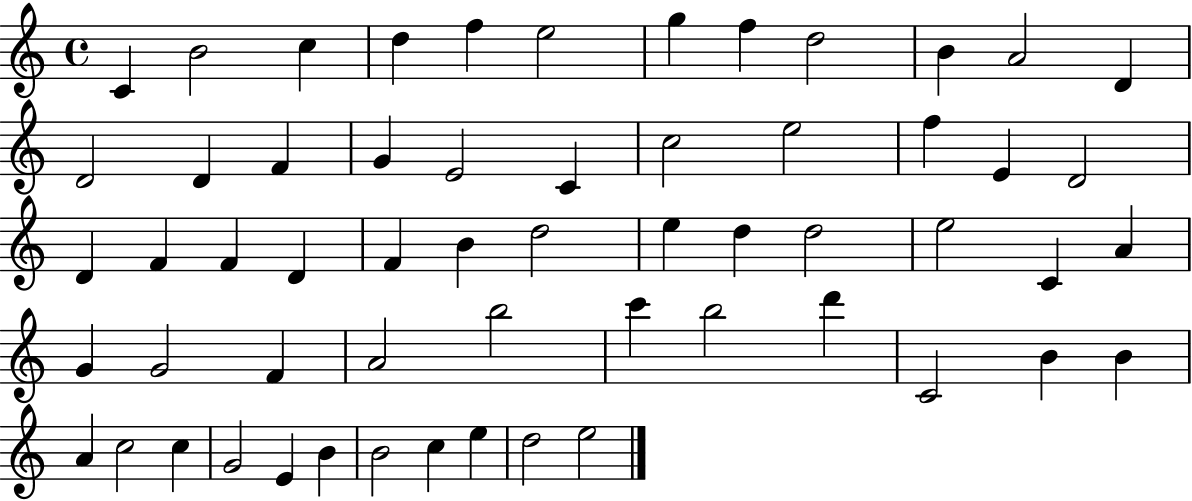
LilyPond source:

{
  \clef treble
  \time 4/4
  \defaultTimeSignature
  \key c \major
  c'4 b'2 c''4 | d''4 f''4 e''2 | g''4 f''4 d''2 | b'4 a'2 d'4 | \break d'2 d'4 f'4 | g'4 e'2 c'4 | c''2 e''2 | f''4 e'4 d'2 | \break d'4 f'4 f'4 d'4 | f'4 b'4 d''2 | e''4 d''4 d''2 | e''2 c'4 a'4 | \break g'4 g'2 f'4 | a'2 b''2 | c'''4 b''2 d'''4 | c'2 b'4 b'4 | \break a'4 c''2 c''4 | g'2 e'4 b'4 | b'2 c''4 e''4 | d''2 e''2 | \break \bar "|."
}